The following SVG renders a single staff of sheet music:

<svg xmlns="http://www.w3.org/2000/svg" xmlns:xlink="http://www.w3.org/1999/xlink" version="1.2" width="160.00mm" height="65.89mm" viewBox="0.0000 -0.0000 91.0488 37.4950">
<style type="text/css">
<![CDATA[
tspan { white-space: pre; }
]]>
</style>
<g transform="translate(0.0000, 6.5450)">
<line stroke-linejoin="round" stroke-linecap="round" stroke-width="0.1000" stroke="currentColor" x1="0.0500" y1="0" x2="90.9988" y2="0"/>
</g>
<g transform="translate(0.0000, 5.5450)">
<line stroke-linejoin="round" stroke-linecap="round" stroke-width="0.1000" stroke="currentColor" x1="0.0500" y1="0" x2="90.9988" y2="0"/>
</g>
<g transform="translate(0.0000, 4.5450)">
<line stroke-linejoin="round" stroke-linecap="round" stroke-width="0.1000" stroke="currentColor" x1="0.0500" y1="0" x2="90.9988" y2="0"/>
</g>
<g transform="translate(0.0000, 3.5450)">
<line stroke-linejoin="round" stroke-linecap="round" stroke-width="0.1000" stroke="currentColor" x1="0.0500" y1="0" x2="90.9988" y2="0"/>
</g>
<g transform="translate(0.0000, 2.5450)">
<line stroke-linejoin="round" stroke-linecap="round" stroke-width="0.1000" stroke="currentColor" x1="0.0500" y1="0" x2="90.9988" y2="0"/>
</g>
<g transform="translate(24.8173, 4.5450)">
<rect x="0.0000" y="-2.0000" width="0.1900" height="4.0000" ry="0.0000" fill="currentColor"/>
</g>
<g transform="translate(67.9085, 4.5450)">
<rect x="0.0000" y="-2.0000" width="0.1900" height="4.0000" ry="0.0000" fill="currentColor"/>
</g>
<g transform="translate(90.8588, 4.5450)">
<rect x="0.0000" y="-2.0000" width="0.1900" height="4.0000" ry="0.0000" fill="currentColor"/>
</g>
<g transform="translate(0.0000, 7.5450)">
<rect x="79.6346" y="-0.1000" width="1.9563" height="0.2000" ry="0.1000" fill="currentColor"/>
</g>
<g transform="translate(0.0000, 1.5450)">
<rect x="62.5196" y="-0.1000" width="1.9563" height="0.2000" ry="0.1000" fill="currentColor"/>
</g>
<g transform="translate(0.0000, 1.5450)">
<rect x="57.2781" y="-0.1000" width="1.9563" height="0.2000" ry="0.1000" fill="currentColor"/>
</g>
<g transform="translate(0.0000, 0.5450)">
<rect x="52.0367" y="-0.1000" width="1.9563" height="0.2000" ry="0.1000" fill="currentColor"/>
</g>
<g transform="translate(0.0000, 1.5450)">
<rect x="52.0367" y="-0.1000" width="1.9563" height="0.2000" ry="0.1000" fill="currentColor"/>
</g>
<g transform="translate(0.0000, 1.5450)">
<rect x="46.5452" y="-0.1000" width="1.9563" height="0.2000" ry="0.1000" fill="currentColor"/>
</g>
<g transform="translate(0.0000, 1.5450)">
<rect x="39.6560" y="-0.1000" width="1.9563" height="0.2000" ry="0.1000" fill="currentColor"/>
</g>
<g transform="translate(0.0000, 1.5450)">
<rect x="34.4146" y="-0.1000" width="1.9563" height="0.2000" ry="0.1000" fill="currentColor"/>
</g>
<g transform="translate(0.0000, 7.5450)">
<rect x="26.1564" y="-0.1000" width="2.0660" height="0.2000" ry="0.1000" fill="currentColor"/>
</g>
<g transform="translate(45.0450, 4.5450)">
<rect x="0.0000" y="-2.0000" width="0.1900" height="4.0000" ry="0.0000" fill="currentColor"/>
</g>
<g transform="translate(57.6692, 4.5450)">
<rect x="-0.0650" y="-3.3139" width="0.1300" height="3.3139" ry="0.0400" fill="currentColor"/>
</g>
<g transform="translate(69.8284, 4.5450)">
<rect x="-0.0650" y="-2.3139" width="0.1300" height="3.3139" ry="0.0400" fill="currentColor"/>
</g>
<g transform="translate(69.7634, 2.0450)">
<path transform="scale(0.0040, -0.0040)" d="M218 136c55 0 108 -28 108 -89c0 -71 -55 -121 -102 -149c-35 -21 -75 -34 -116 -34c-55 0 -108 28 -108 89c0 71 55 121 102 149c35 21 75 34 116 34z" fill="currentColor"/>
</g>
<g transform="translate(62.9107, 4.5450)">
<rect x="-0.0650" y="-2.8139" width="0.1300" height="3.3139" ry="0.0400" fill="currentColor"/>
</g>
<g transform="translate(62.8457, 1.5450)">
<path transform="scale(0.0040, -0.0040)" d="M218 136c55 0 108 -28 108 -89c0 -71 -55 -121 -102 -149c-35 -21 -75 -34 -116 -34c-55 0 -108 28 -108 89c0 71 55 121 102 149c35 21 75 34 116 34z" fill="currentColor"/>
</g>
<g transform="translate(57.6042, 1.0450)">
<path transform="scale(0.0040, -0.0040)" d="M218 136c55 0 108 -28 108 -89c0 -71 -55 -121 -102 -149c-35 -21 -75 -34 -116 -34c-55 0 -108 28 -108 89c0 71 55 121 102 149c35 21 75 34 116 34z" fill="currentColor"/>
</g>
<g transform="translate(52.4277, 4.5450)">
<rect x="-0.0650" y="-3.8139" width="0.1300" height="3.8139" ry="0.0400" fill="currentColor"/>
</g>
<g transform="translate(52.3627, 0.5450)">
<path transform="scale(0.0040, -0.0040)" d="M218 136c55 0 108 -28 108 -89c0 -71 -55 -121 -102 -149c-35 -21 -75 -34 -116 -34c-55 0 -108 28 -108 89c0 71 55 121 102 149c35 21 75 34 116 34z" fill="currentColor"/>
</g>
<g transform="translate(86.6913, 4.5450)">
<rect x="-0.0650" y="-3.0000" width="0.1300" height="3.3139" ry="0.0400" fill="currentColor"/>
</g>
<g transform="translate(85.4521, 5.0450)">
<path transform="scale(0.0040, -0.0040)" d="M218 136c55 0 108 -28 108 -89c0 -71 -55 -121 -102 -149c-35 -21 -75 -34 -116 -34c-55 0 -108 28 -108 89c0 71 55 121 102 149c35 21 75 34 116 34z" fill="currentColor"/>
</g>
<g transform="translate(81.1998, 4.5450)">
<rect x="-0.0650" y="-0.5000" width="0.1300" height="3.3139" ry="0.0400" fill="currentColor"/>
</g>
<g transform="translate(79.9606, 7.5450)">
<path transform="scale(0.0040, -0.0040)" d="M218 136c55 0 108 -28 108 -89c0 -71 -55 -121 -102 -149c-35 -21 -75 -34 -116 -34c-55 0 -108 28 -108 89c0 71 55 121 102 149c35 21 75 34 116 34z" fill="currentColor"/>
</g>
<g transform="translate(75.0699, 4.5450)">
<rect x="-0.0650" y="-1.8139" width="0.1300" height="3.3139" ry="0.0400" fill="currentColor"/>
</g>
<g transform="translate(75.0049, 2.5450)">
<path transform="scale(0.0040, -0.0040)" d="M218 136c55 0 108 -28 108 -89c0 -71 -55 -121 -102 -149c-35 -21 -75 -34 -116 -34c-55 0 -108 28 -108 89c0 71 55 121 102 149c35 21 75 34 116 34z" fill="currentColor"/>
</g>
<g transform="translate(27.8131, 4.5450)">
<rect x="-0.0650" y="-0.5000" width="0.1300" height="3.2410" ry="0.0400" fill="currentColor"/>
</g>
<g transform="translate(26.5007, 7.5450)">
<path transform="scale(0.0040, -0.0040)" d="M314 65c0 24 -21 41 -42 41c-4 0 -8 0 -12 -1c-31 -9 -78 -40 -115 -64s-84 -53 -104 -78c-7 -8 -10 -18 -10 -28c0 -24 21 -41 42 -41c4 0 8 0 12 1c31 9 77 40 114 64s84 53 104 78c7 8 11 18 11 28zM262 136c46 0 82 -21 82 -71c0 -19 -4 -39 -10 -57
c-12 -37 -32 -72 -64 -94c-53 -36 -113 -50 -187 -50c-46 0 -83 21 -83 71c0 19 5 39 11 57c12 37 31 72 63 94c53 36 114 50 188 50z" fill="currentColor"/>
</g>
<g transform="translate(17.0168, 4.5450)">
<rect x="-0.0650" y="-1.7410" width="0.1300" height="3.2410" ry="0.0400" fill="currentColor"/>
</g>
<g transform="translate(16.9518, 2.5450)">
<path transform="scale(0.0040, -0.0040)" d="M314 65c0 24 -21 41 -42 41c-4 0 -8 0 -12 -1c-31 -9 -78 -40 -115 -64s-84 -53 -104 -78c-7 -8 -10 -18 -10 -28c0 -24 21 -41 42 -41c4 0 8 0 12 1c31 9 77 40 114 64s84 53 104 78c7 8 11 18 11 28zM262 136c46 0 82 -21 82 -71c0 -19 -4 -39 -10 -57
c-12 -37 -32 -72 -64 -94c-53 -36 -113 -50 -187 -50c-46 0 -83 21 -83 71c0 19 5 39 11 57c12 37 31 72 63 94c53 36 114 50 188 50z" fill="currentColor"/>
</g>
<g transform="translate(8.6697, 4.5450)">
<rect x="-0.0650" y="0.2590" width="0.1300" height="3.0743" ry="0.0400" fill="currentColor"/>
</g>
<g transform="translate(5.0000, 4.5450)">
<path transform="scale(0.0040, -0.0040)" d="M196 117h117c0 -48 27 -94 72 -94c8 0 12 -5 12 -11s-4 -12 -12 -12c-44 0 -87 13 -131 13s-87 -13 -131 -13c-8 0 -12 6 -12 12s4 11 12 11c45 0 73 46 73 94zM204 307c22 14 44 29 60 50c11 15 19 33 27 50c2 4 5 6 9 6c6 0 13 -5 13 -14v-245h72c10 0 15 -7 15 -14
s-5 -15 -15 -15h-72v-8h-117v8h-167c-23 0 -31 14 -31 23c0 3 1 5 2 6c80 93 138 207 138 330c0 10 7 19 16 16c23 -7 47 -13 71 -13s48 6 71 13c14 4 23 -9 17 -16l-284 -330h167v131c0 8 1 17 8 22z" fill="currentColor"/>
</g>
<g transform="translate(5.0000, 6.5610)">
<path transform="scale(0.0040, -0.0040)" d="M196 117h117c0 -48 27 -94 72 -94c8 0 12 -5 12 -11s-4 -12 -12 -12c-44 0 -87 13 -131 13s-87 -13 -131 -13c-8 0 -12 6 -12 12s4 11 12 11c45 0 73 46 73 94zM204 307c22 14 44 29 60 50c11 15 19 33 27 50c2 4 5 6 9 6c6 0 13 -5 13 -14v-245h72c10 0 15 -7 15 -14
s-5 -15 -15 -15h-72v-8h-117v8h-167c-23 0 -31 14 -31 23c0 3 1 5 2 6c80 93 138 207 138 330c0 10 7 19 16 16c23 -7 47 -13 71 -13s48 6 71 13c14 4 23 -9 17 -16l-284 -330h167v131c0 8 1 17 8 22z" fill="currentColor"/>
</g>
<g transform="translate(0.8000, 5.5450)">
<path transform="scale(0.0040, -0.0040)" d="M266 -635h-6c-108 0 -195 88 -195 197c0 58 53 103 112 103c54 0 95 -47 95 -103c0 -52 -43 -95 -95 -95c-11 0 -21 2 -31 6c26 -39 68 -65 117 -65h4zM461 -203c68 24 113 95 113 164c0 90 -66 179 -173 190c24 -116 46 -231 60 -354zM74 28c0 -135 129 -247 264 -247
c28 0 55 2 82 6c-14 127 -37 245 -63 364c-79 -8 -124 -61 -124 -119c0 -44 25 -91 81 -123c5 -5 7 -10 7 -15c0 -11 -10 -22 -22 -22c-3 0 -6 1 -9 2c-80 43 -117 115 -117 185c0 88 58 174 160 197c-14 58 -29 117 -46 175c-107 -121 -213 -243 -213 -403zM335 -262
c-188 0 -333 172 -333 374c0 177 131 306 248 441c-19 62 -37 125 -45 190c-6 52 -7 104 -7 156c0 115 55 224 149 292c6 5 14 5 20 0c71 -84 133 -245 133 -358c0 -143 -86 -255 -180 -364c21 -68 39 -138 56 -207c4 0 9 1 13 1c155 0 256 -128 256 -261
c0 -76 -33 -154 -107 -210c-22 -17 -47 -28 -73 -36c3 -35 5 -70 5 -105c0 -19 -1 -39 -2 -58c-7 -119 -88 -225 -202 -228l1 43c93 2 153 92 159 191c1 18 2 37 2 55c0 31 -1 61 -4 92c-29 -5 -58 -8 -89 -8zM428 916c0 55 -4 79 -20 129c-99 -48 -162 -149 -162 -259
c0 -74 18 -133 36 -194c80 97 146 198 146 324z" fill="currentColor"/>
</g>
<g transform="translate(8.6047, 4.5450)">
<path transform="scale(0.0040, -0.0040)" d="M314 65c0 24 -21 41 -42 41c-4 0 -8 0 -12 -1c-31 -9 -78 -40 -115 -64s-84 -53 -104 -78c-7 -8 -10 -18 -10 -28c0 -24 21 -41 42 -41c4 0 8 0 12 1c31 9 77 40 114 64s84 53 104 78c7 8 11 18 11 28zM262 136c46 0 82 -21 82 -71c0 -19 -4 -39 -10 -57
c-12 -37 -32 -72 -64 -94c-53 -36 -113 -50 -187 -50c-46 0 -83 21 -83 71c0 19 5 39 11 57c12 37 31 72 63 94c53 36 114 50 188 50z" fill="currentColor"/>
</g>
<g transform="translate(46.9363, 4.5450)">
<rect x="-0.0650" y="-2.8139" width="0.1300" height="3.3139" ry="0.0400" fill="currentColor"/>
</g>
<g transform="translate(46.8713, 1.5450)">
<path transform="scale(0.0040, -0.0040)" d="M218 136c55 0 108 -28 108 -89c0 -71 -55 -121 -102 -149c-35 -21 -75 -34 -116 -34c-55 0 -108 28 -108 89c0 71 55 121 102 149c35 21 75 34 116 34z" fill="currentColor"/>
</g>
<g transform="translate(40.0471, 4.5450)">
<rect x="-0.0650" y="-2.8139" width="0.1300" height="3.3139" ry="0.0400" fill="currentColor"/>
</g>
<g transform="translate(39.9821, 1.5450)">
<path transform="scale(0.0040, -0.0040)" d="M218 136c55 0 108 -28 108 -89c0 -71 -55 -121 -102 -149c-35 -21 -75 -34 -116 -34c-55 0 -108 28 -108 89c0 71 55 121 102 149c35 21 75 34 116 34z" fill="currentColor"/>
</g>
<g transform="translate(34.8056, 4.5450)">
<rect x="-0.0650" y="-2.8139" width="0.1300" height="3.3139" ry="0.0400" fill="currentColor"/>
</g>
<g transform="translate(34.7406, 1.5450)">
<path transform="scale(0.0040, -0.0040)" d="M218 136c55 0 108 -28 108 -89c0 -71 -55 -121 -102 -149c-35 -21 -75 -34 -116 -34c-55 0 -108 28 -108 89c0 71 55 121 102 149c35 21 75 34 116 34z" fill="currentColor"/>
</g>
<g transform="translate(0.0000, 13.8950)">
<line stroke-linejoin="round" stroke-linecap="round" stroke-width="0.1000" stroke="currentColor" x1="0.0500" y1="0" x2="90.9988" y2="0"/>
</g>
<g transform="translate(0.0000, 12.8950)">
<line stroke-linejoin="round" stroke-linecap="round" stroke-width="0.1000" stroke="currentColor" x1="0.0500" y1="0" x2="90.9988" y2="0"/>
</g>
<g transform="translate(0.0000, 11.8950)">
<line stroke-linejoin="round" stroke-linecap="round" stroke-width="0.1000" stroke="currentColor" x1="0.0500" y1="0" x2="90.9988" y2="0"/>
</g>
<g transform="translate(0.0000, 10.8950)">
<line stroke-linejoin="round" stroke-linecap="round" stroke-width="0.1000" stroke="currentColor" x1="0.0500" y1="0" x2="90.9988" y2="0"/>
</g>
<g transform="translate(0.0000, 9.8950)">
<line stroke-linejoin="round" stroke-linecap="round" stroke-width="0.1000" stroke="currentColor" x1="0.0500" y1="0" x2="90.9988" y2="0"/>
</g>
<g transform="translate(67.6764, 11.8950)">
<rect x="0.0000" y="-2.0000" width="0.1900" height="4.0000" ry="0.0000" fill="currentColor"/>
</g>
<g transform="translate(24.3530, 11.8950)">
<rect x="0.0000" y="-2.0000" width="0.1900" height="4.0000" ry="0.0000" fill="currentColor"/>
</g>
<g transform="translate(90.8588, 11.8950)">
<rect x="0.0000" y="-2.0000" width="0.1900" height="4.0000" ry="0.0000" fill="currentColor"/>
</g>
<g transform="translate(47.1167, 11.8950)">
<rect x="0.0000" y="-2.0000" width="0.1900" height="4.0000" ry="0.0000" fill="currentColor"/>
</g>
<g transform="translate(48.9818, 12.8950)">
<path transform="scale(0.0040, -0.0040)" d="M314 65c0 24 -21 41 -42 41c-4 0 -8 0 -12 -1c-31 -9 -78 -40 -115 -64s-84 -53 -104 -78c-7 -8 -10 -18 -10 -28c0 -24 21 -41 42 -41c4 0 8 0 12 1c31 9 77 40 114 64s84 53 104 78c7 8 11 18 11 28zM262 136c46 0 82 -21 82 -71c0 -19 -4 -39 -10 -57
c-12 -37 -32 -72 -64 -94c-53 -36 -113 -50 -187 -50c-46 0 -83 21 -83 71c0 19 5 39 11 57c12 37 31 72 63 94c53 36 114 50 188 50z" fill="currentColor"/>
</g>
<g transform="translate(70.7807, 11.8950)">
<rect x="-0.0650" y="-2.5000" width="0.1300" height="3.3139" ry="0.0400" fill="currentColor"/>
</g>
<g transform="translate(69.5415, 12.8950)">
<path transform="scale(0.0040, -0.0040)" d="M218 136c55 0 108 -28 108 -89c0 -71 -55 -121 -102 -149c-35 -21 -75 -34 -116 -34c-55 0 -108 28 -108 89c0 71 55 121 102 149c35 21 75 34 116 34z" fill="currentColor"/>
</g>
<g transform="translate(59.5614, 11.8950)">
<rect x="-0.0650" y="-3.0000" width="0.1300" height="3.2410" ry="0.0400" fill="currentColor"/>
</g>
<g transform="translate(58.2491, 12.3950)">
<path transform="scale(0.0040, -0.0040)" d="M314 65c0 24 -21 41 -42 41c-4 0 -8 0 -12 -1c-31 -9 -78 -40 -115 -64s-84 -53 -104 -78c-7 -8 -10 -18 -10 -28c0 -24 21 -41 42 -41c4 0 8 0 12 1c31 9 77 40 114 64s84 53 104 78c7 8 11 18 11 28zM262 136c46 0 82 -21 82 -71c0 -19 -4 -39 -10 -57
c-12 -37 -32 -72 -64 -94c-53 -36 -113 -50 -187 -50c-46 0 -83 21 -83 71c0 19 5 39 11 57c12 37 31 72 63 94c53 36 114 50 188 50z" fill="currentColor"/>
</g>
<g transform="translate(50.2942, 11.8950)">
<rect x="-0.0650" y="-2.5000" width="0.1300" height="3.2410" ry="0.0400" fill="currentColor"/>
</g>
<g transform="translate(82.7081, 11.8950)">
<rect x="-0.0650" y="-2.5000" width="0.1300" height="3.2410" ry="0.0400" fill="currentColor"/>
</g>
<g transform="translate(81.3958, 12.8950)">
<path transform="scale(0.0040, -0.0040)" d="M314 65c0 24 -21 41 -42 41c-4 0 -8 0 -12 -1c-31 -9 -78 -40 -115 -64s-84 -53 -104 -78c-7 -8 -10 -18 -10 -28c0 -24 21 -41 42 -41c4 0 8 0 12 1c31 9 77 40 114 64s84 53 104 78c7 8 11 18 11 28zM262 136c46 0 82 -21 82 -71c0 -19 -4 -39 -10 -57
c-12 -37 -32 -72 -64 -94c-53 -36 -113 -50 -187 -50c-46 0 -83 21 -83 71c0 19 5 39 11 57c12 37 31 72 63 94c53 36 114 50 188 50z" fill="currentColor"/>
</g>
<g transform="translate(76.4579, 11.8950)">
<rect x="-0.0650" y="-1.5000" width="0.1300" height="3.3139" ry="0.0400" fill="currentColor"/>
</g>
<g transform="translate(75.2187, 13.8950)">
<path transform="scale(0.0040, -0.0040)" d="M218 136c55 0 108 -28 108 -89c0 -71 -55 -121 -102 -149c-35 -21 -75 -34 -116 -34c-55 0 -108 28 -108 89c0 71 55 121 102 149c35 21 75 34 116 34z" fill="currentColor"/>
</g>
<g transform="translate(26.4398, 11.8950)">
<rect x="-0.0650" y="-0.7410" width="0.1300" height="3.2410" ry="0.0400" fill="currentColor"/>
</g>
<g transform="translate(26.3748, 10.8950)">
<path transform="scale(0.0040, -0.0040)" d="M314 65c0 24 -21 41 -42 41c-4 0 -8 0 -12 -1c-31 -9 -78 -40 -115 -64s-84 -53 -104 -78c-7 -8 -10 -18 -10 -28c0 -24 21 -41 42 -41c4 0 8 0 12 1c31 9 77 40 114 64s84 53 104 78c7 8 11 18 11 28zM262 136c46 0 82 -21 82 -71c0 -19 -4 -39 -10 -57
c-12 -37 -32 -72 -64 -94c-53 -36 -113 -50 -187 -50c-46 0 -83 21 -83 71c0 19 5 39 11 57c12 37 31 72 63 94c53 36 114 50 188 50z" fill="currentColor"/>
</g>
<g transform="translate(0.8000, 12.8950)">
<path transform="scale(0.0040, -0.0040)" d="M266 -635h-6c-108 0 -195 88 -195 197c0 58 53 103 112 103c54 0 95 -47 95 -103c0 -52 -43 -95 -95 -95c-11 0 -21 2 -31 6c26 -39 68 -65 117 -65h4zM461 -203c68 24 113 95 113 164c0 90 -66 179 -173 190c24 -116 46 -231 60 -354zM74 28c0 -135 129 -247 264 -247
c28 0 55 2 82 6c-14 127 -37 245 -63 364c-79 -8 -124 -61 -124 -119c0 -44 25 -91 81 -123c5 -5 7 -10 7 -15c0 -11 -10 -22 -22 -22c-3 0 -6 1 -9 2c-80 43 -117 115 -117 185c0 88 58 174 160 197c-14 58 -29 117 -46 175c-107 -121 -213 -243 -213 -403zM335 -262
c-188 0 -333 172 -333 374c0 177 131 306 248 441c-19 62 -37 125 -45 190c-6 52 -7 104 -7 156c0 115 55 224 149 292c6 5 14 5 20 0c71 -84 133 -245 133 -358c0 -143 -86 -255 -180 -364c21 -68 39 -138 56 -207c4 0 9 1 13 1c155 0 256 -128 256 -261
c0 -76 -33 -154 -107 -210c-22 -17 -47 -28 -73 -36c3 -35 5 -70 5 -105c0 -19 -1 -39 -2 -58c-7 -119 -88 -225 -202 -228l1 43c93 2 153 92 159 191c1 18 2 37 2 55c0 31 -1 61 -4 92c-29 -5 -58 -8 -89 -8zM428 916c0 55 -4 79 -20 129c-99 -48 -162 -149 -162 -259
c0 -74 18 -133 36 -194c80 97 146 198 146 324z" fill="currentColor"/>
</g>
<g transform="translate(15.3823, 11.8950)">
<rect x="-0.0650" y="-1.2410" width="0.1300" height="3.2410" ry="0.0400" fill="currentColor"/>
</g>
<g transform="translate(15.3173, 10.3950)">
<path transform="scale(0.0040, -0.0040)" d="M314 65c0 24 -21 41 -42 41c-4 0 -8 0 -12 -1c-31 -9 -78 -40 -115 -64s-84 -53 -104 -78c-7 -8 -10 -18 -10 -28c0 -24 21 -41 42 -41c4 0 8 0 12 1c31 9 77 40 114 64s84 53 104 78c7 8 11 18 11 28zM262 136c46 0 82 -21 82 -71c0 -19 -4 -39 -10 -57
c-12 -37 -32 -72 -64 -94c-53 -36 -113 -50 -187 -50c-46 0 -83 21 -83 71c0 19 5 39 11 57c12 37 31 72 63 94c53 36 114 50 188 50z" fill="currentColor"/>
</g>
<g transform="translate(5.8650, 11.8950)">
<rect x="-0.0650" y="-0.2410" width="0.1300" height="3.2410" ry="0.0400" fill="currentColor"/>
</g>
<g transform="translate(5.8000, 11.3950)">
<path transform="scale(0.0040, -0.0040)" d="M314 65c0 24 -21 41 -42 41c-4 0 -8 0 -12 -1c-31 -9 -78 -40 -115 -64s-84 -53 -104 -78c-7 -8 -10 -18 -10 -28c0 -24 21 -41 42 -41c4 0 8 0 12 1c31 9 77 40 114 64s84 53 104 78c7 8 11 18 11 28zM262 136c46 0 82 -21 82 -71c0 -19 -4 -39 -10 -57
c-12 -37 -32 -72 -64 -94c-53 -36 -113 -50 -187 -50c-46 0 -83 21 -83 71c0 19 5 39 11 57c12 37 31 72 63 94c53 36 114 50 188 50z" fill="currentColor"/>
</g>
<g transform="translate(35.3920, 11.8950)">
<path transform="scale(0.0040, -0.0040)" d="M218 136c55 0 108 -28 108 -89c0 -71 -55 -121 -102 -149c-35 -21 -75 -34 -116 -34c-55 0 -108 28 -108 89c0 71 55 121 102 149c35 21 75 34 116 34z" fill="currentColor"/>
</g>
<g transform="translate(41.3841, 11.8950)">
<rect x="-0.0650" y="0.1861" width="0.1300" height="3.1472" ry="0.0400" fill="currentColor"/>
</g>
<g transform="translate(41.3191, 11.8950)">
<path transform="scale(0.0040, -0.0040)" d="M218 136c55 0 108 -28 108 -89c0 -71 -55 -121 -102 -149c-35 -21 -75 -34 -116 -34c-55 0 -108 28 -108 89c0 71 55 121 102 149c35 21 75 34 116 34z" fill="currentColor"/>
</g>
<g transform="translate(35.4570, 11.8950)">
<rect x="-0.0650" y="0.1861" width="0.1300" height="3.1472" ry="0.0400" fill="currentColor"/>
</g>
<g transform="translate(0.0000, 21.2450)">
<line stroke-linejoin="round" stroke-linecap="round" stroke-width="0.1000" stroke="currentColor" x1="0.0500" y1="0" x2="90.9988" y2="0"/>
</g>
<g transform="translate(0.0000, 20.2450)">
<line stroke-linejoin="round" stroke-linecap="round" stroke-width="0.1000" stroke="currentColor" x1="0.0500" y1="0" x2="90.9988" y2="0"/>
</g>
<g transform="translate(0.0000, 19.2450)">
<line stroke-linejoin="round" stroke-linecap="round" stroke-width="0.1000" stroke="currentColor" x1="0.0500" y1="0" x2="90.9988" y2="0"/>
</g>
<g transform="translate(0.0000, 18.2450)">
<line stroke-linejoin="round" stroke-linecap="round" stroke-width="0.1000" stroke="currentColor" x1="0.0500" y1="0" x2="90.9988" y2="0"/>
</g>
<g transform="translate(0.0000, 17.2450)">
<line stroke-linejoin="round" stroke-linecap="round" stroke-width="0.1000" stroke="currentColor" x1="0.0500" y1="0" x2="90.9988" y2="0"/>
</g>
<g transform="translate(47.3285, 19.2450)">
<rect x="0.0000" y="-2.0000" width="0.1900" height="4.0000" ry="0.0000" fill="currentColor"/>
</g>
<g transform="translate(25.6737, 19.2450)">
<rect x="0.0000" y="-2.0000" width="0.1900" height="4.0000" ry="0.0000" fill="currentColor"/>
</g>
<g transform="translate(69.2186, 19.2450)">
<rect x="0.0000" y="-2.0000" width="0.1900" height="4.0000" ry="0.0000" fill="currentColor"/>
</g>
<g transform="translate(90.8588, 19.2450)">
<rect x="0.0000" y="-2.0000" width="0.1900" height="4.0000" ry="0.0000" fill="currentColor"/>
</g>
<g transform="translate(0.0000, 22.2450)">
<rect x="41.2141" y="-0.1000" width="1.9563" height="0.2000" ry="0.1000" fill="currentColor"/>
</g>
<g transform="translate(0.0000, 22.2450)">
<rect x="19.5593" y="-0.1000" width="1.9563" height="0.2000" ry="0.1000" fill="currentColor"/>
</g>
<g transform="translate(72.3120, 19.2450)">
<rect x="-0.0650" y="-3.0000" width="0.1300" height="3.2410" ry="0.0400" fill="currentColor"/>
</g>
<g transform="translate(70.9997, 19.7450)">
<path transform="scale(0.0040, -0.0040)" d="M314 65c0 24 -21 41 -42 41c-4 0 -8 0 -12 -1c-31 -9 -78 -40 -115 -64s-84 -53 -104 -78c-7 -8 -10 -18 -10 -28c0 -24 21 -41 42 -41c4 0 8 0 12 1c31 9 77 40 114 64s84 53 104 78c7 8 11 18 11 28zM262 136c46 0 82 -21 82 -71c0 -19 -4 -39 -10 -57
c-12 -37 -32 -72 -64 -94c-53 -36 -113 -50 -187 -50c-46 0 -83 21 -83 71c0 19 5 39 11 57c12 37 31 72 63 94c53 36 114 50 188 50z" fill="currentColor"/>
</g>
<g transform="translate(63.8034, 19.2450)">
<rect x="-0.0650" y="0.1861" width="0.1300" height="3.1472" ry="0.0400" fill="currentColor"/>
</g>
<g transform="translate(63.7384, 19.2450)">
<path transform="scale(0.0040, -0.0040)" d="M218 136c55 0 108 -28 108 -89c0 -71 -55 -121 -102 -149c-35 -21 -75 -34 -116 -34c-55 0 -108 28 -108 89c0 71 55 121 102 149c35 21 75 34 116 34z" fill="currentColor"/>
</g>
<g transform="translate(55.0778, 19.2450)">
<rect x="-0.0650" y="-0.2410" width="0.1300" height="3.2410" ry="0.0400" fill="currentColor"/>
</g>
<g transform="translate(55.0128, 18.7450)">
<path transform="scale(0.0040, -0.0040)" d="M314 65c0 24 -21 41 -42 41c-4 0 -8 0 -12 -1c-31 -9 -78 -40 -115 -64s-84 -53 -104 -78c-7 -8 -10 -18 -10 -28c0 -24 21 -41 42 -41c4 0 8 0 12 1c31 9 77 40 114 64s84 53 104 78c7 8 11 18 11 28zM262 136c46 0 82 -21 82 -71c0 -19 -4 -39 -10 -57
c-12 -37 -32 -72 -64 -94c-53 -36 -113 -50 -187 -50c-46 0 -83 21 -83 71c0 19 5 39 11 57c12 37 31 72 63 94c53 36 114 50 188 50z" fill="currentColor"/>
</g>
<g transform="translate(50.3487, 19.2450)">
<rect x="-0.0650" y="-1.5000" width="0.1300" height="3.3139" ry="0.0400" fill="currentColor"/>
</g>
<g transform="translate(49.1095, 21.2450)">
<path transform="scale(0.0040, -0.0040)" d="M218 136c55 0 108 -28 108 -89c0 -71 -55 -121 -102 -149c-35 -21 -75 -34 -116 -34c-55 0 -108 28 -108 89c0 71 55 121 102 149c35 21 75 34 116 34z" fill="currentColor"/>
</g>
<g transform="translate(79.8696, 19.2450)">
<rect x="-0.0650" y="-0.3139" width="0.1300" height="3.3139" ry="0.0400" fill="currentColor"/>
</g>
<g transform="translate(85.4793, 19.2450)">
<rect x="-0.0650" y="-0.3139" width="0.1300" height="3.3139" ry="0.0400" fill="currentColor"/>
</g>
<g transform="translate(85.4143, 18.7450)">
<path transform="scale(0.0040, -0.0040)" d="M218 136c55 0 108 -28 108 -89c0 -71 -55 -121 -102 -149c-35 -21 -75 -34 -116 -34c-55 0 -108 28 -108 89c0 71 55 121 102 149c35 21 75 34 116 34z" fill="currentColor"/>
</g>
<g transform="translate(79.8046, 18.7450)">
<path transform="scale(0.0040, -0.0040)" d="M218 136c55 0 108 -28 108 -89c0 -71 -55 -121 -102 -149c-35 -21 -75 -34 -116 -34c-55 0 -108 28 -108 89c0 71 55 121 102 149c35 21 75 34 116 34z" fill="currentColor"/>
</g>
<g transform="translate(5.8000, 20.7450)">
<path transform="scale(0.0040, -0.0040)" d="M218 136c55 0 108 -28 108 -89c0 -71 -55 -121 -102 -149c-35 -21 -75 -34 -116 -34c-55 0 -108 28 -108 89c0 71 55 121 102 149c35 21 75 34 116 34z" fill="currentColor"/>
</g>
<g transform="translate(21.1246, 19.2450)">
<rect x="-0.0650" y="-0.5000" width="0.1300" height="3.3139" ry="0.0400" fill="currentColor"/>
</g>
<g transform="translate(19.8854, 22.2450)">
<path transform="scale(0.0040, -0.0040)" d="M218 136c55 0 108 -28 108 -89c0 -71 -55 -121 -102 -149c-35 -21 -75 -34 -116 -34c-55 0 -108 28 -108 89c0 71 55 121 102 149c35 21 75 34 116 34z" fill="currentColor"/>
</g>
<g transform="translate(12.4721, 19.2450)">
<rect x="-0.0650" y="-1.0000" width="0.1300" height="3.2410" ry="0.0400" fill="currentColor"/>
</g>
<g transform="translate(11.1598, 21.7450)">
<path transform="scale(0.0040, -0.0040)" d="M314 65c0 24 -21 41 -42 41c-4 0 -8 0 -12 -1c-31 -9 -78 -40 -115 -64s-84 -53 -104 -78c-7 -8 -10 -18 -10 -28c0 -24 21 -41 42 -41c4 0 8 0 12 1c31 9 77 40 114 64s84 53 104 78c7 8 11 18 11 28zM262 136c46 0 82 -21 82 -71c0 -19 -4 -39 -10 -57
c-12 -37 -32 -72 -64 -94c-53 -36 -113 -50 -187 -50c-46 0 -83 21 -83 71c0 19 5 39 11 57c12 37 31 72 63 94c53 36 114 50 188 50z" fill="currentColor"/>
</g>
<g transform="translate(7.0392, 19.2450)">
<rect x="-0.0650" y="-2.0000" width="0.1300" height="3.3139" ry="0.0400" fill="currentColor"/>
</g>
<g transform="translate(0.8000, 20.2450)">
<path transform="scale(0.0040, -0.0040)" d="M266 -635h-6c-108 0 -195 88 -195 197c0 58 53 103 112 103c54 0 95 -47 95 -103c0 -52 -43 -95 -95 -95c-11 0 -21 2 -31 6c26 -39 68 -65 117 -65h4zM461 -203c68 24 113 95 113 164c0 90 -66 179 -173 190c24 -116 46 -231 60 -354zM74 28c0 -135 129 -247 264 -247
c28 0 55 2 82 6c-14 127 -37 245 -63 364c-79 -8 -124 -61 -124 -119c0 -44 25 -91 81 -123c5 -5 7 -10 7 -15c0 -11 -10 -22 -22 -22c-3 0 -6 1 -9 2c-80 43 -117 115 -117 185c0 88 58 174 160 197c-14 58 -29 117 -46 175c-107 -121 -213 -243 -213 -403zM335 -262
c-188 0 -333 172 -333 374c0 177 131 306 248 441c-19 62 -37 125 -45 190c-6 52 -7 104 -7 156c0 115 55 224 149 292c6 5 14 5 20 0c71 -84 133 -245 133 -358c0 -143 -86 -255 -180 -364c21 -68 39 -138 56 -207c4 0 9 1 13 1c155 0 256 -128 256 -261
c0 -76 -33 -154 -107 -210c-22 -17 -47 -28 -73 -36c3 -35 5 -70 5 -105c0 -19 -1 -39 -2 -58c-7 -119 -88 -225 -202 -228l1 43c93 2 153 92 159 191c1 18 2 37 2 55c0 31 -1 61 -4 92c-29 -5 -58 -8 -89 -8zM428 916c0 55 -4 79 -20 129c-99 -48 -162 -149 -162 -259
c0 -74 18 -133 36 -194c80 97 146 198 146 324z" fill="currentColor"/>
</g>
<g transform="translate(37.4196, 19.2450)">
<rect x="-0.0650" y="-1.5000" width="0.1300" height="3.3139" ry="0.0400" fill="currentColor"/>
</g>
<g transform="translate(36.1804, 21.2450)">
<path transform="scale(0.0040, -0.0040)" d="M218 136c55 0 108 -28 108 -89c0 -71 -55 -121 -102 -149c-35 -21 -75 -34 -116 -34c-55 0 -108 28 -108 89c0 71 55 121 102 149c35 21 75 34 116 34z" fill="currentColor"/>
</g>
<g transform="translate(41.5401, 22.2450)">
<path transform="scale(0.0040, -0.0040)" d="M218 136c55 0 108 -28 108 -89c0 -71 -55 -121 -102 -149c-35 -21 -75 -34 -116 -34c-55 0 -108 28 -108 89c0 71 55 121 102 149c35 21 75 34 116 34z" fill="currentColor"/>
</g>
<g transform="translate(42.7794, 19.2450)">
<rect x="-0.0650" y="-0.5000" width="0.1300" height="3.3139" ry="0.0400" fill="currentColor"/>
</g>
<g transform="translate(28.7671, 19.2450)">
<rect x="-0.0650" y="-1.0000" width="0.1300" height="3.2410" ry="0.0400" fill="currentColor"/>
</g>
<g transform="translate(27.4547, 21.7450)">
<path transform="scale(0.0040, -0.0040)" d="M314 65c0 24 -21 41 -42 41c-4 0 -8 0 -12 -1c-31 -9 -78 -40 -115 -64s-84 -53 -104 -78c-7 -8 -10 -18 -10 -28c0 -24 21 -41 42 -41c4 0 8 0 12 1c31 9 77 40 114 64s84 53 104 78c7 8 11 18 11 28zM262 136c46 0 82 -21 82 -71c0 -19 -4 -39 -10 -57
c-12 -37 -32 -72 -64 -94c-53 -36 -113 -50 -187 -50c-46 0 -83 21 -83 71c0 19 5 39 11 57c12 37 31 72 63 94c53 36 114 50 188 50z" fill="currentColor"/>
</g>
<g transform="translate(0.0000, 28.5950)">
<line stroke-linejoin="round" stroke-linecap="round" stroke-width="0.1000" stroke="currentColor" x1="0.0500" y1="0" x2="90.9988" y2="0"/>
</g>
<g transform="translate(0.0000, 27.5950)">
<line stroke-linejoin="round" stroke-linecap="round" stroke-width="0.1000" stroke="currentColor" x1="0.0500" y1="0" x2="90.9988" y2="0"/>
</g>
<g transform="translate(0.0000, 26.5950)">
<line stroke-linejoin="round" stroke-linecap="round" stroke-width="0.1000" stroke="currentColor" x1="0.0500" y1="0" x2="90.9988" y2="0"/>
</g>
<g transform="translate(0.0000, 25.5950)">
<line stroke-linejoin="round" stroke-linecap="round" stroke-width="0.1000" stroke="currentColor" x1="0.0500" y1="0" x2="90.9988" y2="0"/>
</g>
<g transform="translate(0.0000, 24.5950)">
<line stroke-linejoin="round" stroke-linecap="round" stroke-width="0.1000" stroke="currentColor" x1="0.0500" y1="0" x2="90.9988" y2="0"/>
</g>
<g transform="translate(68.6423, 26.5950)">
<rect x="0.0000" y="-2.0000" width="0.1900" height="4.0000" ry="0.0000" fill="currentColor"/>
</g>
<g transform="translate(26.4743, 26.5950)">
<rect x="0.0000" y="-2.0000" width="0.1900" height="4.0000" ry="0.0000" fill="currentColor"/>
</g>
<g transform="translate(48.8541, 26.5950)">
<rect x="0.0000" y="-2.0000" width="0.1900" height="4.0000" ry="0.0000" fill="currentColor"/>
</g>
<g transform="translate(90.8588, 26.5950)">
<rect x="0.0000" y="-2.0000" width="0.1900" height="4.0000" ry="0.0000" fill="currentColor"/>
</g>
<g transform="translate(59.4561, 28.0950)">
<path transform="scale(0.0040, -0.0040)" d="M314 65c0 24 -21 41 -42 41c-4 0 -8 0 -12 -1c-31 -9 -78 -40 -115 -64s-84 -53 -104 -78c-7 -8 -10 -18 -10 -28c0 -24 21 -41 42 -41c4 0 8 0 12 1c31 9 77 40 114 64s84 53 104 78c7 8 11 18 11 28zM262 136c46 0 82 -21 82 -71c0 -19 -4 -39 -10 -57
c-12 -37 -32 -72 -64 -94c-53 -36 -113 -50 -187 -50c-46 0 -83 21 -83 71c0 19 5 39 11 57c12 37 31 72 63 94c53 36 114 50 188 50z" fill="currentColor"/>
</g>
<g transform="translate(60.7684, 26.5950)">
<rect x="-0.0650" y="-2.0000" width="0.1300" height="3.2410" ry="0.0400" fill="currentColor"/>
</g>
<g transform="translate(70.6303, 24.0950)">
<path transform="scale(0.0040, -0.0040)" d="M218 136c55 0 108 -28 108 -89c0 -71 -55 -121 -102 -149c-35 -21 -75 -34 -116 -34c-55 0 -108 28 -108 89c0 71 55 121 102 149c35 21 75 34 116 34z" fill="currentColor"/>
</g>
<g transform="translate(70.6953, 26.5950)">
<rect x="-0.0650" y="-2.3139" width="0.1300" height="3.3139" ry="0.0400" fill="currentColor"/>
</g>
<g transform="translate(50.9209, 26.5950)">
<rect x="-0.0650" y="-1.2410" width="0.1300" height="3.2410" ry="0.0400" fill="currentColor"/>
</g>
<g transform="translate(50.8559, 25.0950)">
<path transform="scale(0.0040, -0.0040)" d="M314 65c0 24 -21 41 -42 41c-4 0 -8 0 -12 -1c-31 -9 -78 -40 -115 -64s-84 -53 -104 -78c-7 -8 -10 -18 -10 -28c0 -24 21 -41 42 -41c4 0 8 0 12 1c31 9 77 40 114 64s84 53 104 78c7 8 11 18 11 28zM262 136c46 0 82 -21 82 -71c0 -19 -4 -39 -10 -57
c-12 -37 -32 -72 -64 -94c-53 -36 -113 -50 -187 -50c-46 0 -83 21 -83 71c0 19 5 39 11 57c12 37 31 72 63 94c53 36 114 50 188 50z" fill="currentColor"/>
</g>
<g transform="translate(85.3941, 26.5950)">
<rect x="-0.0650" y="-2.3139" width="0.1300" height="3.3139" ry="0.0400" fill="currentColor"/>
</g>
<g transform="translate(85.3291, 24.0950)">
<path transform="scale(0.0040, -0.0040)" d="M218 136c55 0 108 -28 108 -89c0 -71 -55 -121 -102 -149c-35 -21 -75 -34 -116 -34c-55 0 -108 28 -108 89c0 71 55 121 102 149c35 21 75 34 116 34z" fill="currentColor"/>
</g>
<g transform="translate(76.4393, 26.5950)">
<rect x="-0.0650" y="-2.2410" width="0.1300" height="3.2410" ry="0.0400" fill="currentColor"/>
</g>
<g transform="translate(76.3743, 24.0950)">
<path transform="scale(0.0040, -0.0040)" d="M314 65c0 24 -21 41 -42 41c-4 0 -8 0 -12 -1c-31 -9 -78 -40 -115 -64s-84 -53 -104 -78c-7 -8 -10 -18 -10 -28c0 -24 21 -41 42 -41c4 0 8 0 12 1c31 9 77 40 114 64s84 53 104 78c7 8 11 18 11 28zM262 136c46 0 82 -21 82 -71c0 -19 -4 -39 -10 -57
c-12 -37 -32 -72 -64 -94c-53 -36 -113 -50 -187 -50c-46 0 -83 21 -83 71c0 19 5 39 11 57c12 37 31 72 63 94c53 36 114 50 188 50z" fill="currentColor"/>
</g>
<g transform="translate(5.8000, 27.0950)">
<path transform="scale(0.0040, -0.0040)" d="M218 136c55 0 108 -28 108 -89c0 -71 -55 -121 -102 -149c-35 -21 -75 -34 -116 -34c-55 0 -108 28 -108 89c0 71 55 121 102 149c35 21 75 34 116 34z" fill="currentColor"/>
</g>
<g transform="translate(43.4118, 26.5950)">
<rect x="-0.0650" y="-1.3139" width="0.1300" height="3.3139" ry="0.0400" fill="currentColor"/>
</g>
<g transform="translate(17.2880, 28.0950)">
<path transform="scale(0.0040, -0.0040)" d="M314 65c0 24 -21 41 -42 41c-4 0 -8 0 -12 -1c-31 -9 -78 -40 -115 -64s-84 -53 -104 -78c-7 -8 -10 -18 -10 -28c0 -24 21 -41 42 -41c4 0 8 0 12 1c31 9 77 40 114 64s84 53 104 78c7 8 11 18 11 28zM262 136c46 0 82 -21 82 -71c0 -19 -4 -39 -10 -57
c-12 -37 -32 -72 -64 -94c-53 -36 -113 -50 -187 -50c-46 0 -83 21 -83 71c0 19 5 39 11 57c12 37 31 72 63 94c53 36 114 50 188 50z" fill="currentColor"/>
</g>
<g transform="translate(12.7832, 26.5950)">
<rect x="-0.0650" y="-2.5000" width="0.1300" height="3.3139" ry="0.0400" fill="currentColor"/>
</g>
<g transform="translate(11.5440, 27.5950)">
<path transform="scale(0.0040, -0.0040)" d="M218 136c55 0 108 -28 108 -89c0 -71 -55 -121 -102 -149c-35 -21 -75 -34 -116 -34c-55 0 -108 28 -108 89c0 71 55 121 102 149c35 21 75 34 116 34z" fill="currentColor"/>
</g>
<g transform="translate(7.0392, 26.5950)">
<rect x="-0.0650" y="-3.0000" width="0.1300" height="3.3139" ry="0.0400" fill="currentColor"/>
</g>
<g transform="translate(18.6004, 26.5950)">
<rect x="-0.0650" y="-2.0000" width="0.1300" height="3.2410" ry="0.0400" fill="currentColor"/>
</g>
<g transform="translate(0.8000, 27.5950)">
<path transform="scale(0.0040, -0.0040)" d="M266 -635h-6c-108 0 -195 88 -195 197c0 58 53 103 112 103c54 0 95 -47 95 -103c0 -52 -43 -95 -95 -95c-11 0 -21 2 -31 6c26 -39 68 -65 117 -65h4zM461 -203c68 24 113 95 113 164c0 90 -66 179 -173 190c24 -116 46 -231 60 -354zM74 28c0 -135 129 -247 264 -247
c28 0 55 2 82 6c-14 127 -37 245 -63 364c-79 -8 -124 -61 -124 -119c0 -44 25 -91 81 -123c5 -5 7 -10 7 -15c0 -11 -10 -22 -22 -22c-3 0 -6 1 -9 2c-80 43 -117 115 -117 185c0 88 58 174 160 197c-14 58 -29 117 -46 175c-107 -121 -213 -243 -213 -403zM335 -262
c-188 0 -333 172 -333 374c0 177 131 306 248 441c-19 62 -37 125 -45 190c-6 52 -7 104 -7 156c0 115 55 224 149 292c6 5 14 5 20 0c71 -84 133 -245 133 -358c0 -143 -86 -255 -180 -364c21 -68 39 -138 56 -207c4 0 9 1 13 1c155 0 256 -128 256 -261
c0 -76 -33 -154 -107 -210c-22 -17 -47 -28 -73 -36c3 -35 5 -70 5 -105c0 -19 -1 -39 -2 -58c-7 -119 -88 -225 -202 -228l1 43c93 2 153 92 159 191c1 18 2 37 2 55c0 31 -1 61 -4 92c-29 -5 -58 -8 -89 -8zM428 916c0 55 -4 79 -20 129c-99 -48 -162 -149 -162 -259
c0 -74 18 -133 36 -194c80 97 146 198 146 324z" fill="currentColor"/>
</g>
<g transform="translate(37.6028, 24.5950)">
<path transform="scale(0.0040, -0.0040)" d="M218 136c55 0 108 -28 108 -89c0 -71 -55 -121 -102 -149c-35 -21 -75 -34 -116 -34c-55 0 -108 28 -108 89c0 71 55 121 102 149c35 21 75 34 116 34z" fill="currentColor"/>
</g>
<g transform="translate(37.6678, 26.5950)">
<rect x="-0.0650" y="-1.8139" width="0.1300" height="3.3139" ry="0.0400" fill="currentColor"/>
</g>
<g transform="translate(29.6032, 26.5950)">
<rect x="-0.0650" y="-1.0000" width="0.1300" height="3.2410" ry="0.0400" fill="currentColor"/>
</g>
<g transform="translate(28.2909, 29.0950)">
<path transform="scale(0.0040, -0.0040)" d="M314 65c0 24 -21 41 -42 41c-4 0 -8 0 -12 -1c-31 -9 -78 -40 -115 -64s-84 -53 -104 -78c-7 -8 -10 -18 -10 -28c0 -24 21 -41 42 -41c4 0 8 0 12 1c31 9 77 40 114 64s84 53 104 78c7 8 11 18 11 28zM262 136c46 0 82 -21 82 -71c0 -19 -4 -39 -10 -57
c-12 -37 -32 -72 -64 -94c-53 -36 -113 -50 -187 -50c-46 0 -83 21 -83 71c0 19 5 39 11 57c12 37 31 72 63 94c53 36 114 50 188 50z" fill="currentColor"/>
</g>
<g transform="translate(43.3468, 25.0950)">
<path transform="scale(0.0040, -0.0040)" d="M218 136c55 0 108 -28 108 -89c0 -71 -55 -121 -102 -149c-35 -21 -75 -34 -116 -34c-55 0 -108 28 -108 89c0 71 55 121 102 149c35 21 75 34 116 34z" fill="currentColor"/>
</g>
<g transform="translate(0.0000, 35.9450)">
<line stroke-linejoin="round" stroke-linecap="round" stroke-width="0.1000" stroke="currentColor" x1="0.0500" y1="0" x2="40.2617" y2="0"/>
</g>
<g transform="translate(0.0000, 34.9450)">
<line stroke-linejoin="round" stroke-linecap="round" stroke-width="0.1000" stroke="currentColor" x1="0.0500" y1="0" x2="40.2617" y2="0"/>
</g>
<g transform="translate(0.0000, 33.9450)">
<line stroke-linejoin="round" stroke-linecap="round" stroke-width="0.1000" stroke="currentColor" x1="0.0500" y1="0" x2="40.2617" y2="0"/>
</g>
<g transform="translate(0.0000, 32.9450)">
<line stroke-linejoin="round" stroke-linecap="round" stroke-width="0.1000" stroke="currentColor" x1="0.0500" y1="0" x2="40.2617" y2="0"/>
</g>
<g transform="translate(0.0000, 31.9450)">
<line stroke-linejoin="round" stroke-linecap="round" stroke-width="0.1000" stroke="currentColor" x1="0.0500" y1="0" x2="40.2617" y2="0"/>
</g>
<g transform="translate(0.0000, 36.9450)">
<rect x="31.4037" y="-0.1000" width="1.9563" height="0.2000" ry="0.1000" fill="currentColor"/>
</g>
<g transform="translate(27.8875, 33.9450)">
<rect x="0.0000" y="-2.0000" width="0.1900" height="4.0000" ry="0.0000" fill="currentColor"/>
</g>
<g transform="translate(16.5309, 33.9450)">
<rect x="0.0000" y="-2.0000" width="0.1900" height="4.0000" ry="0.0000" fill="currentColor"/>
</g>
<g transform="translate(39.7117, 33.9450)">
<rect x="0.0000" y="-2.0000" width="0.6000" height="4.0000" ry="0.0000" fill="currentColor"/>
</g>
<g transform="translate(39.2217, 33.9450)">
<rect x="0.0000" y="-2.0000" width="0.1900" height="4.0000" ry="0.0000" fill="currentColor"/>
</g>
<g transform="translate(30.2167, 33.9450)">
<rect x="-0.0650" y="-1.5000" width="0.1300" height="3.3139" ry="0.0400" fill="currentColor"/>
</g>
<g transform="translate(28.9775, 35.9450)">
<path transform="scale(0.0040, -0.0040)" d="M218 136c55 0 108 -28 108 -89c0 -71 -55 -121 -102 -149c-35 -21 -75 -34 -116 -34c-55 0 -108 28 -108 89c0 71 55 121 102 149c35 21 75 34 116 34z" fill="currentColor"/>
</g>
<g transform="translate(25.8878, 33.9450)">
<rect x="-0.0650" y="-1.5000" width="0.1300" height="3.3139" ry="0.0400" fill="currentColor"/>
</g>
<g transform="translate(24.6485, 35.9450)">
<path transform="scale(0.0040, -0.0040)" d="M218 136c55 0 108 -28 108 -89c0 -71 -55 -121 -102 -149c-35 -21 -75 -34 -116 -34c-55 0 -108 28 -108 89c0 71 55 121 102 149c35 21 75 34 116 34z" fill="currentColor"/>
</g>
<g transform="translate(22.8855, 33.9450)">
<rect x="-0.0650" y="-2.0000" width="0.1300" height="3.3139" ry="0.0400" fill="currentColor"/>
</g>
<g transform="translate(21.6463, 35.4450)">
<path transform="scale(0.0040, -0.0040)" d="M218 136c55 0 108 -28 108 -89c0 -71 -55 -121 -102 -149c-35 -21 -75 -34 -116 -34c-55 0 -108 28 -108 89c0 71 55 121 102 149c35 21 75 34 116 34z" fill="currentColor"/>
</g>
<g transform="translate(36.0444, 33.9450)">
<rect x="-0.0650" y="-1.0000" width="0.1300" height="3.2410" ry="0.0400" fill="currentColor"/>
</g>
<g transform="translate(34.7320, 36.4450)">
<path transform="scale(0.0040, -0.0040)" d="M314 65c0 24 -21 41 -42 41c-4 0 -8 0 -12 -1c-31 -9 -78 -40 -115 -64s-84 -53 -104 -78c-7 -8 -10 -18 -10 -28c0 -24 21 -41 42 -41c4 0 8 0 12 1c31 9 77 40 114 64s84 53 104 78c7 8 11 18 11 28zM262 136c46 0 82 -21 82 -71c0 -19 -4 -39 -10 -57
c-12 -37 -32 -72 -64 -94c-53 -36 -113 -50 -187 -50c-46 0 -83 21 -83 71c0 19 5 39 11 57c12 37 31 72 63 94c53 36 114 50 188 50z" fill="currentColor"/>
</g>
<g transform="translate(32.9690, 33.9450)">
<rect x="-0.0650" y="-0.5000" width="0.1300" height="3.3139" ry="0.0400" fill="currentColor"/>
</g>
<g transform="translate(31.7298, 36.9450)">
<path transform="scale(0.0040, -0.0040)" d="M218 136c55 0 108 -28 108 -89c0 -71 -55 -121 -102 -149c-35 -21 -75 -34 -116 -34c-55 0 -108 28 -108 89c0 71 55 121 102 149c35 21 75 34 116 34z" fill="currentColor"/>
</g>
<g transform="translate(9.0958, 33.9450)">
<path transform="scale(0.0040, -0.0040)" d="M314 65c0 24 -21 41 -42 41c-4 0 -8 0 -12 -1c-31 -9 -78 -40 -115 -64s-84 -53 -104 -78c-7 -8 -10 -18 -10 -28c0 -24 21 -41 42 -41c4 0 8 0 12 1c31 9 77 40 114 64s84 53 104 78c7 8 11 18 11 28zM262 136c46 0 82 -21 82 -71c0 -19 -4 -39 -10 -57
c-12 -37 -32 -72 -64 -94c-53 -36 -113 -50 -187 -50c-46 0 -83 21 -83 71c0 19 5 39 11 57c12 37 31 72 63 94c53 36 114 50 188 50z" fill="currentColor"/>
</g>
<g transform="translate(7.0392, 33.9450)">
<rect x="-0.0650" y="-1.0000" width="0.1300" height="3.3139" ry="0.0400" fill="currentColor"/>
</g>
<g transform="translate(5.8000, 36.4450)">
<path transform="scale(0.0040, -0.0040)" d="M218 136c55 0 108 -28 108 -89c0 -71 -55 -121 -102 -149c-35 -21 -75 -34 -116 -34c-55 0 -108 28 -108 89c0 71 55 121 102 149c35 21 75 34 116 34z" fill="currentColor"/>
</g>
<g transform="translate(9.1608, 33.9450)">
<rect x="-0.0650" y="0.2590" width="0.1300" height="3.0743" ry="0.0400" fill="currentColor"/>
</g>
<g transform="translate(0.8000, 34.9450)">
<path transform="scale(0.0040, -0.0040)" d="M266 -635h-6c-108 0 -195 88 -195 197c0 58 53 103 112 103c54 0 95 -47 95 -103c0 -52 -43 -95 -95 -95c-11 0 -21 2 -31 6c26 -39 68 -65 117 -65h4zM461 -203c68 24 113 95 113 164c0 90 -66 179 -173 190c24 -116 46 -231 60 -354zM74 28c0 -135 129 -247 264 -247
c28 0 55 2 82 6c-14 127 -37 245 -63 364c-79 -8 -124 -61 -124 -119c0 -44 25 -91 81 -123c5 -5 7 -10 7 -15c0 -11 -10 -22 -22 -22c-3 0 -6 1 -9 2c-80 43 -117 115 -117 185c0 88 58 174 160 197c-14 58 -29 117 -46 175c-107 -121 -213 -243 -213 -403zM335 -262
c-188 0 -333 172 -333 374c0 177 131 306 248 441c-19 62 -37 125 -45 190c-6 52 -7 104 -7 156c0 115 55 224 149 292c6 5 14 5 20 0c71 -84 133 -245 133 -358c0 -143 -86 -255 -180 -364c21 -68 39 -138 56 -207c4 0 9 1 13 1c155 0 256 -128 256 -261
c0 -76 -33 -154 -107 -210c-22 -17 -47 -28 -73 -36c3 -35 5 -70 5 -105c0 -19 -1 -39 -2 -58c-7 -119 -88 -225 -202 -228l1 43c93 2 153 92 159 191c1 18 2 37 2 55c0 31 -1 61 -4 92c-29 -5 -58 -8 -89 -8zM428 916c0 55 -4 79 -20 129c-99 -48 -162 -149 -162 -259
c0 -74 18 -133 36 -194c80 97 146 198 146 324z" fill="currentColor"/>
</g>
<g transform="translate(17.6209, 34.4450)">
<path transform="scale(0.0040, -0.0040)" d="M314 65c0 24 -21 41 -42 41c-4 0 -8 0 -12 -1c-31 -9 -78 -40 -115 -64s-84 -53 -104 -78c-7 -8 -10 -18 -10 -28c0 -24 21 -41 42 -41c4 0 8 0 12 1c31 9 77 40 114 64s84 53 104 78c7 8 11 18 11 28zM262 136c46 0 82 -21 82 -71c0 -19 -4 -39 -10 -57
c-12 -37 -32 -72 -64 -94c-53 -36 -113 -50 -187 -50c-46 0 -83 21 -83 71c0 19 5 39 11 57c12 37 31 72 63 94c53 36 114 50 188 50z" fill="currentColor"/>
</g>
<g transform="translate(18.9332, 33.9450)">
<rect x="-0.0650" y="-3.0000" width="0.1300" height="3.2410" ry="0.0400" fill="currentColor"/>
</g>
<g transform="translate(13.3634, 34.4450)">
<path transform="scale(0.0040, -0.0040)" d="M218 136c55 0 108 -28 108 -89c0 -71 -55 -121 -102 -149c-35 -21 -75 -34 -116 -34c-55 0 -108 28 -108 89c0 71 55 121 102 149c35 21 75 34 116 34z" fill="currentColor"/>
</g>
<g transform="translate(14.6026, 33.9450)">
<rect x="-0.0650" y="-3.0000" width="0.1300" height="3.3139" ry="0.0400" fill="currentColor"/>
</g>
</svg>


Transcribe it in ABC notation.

X:1
T:
M:4/4
L:1/8
K:C
B4 f4 | C4 a2 a2 | a2 c'2 b2 a2 | g2 f2 C2 A2 |
c4 e4 | d4 B2 B2 | G4 A4 | G2 E2 G4 |
F2 D4 C2 | D4 E2 C2 | E2 c4 B2 | A4 c2 c2 |
A2 G2 F4 | D4 f2 e2 | e4 F4 | g2 g4 g2 |
D2 B4 A2 | A4 F2 E2 | E2 C2 D4 |]